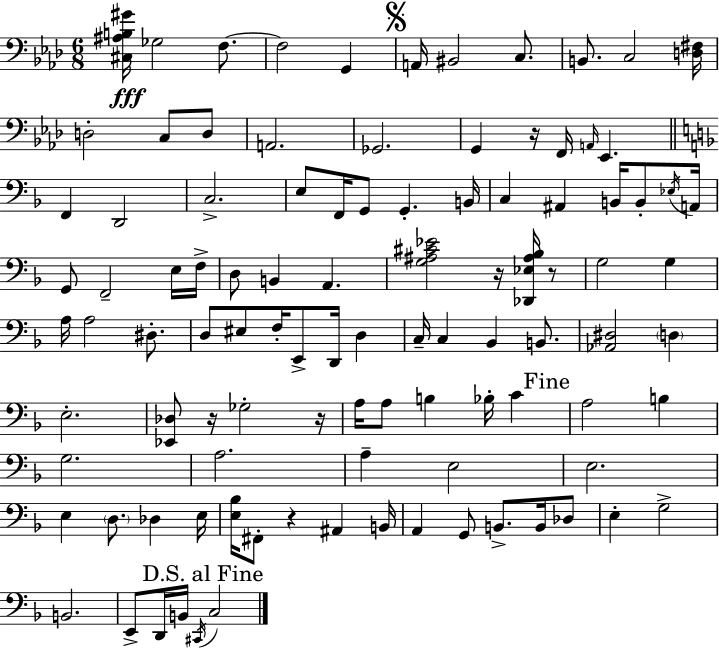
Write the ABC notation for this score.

X:1
T:
M:6/8
L:1/8
K:Ab clef=bass
!fff![^C,^A,=B,^G]/2 _G,4 F,3/2- | F,4 G,,2 !segno!| =A,,/2 ^B,,4 C,3/2 | =B,,3/2 C,4 [=D,^F,]/2 |
.=D,4 C, =D, | =A,,6 | _G,,6 | G,,2 z/2 F,,/2 {=A,,/2} E,,3 ||
K:Dm clef=bass
F,,2 D,,4 | !accent!C,6 | E, F,,/2 G,, .G,,3 =B,,/2 | C,2 ^A,,2 =B,,/2 .=B,, {/_E,/2} =A,,/2 |
G,, !tenuto!F,,4 E,/2 !accent!F,/2 | D, =B,,2 A,,3 | [G,^A,^C_E]4 z/2 [_D,,_E,^A,B,]/2 z | G,4 G,2 |
A,/2 A,4 .^D,3/2 | D, ^E, .F,/2 !accent!=E,, D,,/2 D,2 | !tenuto!C,/2 C,2 B,,2 =B,,3/2 | [_A,,^D,]4 =D,2 |
.E,6 | [_E,,_D,] z/2 ._G,4 z/2 | A,/2 A, =B,2 ._B,/2 C2 "^Fine"| A,4 =B,2 |
G,6 | A,6 | !tenuto!A,2 E,4 | E,6 |
E,2 D,3/2 _D,2 E,/2 | [E,B,]/2 .^F,, z2 ^A,,2 =B,,/2 | A,,2 G,, !accent!=B,,3/2 =B,,/2 _D, | .E,2 !accent!G,4 |
=B,,6 | !accent!E,, D,,/2 =B,,/2 {/^C,,/2} =C,4 "^D.S. al Fine"|]